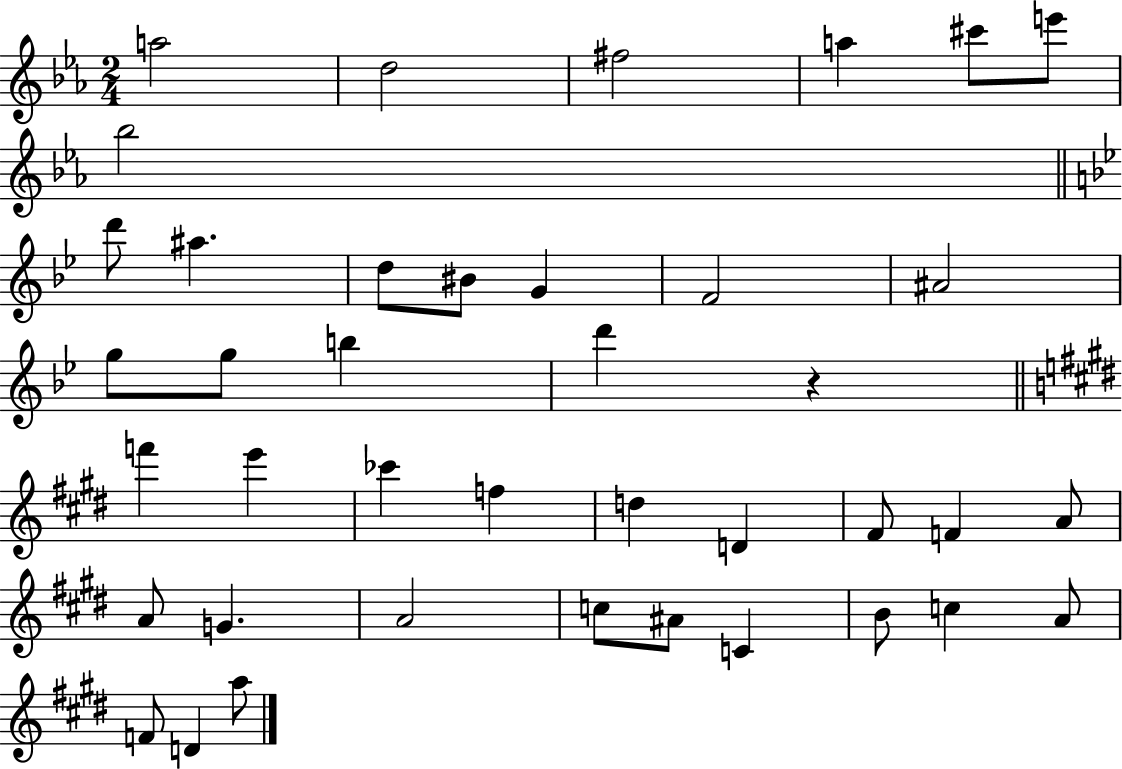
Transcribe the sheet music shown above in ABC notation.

X:1
T:
M:2/4
L:1/8
K:Eb
=a4 | d4 | ^f4 | =a2 ^c' =e' |
b4 ||
K:Gm
d' ^a3 | d ^B G2 | F4 | ^A4 |
g g =b2 | d'2 z2 ||
K:E
=f'2 e'2 | _c'2 =f2 | =d2 =D2 | F =F2 A |
A =G3 | A4 | =c ^A =C2 | B =c2 A |
=F =D2 a |]